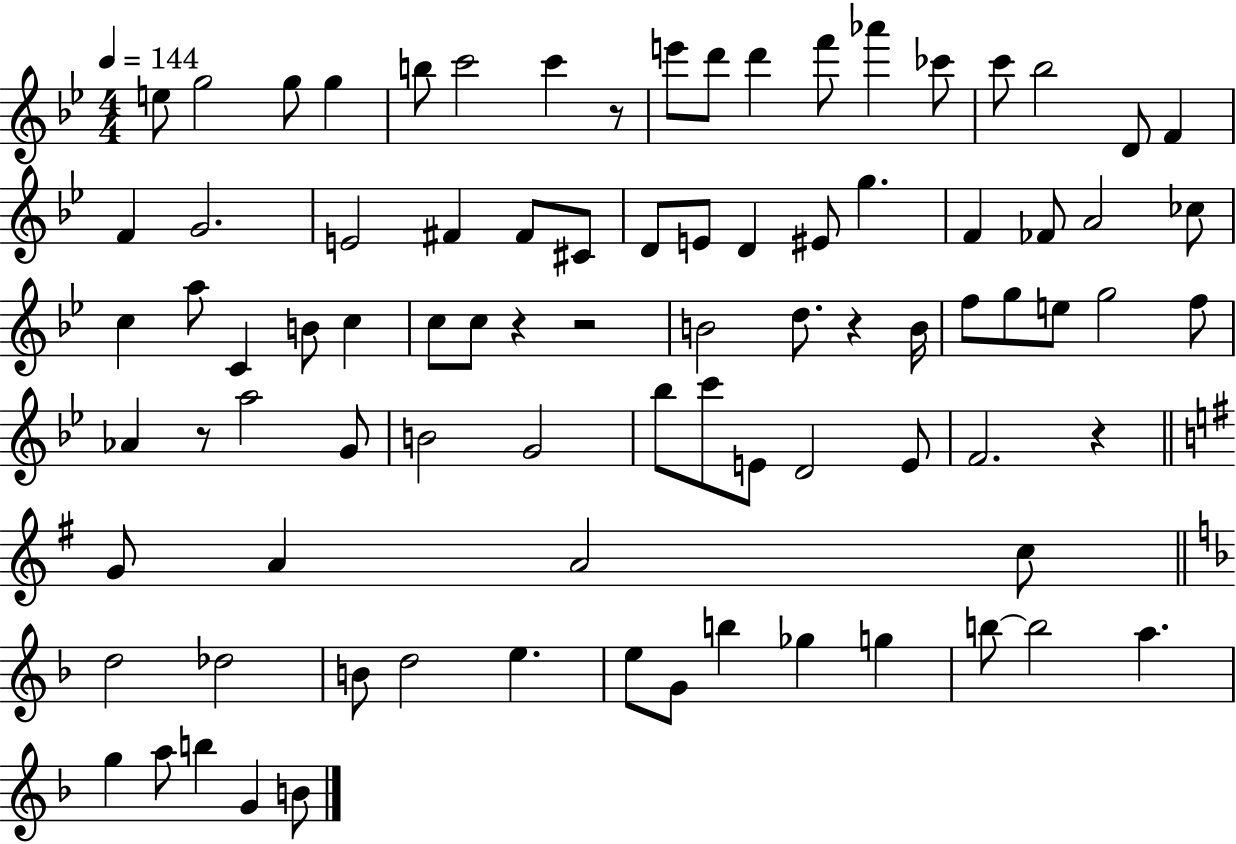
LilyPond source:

{
  \clef treble
  \numericTimeSignature
  \time 4/4
  \key bes \major
  \tempo 4 = 144
  e''8 g''2 g''8 g''4 | b''8 c'''2 c'''4 r8 | e'''8 d'''8 d'''4 f'''8 aes'''4 ces'''8 | c'''8 bes''2 d'8 f'4 | \break f'4 g'2. | e'2 fis'4 fis'8 cis'8 | d'8 e'8 d'4 eis'8 g''4. | f'4 fes'8 a'2 ces''8 | \break c''4 a''8 c'4 b'8 c''4 | c''8 c''8 r4 r2 | b'2 d''8. r4 b'16 | f''8 g''8 e''8 g''2 f''8 | \break aes'4 r8 a''2 g'8 | b'2 g'2 | bes''8 c'''8 e'8 d'2 e'8 | f'2. r4 | \break \bar "||" \break \key g \major g'8 a'4 a'2 c''8 | \bar "||" \break \key f \major d''2 des''2 | b'8 d''2 e''4. | e''8 g'8 b''4 ges''4 g''4 | b''8~ b''2 a''4. | \break g''4 a''8 b''4 g'4 b'8 | \bar "|."
}